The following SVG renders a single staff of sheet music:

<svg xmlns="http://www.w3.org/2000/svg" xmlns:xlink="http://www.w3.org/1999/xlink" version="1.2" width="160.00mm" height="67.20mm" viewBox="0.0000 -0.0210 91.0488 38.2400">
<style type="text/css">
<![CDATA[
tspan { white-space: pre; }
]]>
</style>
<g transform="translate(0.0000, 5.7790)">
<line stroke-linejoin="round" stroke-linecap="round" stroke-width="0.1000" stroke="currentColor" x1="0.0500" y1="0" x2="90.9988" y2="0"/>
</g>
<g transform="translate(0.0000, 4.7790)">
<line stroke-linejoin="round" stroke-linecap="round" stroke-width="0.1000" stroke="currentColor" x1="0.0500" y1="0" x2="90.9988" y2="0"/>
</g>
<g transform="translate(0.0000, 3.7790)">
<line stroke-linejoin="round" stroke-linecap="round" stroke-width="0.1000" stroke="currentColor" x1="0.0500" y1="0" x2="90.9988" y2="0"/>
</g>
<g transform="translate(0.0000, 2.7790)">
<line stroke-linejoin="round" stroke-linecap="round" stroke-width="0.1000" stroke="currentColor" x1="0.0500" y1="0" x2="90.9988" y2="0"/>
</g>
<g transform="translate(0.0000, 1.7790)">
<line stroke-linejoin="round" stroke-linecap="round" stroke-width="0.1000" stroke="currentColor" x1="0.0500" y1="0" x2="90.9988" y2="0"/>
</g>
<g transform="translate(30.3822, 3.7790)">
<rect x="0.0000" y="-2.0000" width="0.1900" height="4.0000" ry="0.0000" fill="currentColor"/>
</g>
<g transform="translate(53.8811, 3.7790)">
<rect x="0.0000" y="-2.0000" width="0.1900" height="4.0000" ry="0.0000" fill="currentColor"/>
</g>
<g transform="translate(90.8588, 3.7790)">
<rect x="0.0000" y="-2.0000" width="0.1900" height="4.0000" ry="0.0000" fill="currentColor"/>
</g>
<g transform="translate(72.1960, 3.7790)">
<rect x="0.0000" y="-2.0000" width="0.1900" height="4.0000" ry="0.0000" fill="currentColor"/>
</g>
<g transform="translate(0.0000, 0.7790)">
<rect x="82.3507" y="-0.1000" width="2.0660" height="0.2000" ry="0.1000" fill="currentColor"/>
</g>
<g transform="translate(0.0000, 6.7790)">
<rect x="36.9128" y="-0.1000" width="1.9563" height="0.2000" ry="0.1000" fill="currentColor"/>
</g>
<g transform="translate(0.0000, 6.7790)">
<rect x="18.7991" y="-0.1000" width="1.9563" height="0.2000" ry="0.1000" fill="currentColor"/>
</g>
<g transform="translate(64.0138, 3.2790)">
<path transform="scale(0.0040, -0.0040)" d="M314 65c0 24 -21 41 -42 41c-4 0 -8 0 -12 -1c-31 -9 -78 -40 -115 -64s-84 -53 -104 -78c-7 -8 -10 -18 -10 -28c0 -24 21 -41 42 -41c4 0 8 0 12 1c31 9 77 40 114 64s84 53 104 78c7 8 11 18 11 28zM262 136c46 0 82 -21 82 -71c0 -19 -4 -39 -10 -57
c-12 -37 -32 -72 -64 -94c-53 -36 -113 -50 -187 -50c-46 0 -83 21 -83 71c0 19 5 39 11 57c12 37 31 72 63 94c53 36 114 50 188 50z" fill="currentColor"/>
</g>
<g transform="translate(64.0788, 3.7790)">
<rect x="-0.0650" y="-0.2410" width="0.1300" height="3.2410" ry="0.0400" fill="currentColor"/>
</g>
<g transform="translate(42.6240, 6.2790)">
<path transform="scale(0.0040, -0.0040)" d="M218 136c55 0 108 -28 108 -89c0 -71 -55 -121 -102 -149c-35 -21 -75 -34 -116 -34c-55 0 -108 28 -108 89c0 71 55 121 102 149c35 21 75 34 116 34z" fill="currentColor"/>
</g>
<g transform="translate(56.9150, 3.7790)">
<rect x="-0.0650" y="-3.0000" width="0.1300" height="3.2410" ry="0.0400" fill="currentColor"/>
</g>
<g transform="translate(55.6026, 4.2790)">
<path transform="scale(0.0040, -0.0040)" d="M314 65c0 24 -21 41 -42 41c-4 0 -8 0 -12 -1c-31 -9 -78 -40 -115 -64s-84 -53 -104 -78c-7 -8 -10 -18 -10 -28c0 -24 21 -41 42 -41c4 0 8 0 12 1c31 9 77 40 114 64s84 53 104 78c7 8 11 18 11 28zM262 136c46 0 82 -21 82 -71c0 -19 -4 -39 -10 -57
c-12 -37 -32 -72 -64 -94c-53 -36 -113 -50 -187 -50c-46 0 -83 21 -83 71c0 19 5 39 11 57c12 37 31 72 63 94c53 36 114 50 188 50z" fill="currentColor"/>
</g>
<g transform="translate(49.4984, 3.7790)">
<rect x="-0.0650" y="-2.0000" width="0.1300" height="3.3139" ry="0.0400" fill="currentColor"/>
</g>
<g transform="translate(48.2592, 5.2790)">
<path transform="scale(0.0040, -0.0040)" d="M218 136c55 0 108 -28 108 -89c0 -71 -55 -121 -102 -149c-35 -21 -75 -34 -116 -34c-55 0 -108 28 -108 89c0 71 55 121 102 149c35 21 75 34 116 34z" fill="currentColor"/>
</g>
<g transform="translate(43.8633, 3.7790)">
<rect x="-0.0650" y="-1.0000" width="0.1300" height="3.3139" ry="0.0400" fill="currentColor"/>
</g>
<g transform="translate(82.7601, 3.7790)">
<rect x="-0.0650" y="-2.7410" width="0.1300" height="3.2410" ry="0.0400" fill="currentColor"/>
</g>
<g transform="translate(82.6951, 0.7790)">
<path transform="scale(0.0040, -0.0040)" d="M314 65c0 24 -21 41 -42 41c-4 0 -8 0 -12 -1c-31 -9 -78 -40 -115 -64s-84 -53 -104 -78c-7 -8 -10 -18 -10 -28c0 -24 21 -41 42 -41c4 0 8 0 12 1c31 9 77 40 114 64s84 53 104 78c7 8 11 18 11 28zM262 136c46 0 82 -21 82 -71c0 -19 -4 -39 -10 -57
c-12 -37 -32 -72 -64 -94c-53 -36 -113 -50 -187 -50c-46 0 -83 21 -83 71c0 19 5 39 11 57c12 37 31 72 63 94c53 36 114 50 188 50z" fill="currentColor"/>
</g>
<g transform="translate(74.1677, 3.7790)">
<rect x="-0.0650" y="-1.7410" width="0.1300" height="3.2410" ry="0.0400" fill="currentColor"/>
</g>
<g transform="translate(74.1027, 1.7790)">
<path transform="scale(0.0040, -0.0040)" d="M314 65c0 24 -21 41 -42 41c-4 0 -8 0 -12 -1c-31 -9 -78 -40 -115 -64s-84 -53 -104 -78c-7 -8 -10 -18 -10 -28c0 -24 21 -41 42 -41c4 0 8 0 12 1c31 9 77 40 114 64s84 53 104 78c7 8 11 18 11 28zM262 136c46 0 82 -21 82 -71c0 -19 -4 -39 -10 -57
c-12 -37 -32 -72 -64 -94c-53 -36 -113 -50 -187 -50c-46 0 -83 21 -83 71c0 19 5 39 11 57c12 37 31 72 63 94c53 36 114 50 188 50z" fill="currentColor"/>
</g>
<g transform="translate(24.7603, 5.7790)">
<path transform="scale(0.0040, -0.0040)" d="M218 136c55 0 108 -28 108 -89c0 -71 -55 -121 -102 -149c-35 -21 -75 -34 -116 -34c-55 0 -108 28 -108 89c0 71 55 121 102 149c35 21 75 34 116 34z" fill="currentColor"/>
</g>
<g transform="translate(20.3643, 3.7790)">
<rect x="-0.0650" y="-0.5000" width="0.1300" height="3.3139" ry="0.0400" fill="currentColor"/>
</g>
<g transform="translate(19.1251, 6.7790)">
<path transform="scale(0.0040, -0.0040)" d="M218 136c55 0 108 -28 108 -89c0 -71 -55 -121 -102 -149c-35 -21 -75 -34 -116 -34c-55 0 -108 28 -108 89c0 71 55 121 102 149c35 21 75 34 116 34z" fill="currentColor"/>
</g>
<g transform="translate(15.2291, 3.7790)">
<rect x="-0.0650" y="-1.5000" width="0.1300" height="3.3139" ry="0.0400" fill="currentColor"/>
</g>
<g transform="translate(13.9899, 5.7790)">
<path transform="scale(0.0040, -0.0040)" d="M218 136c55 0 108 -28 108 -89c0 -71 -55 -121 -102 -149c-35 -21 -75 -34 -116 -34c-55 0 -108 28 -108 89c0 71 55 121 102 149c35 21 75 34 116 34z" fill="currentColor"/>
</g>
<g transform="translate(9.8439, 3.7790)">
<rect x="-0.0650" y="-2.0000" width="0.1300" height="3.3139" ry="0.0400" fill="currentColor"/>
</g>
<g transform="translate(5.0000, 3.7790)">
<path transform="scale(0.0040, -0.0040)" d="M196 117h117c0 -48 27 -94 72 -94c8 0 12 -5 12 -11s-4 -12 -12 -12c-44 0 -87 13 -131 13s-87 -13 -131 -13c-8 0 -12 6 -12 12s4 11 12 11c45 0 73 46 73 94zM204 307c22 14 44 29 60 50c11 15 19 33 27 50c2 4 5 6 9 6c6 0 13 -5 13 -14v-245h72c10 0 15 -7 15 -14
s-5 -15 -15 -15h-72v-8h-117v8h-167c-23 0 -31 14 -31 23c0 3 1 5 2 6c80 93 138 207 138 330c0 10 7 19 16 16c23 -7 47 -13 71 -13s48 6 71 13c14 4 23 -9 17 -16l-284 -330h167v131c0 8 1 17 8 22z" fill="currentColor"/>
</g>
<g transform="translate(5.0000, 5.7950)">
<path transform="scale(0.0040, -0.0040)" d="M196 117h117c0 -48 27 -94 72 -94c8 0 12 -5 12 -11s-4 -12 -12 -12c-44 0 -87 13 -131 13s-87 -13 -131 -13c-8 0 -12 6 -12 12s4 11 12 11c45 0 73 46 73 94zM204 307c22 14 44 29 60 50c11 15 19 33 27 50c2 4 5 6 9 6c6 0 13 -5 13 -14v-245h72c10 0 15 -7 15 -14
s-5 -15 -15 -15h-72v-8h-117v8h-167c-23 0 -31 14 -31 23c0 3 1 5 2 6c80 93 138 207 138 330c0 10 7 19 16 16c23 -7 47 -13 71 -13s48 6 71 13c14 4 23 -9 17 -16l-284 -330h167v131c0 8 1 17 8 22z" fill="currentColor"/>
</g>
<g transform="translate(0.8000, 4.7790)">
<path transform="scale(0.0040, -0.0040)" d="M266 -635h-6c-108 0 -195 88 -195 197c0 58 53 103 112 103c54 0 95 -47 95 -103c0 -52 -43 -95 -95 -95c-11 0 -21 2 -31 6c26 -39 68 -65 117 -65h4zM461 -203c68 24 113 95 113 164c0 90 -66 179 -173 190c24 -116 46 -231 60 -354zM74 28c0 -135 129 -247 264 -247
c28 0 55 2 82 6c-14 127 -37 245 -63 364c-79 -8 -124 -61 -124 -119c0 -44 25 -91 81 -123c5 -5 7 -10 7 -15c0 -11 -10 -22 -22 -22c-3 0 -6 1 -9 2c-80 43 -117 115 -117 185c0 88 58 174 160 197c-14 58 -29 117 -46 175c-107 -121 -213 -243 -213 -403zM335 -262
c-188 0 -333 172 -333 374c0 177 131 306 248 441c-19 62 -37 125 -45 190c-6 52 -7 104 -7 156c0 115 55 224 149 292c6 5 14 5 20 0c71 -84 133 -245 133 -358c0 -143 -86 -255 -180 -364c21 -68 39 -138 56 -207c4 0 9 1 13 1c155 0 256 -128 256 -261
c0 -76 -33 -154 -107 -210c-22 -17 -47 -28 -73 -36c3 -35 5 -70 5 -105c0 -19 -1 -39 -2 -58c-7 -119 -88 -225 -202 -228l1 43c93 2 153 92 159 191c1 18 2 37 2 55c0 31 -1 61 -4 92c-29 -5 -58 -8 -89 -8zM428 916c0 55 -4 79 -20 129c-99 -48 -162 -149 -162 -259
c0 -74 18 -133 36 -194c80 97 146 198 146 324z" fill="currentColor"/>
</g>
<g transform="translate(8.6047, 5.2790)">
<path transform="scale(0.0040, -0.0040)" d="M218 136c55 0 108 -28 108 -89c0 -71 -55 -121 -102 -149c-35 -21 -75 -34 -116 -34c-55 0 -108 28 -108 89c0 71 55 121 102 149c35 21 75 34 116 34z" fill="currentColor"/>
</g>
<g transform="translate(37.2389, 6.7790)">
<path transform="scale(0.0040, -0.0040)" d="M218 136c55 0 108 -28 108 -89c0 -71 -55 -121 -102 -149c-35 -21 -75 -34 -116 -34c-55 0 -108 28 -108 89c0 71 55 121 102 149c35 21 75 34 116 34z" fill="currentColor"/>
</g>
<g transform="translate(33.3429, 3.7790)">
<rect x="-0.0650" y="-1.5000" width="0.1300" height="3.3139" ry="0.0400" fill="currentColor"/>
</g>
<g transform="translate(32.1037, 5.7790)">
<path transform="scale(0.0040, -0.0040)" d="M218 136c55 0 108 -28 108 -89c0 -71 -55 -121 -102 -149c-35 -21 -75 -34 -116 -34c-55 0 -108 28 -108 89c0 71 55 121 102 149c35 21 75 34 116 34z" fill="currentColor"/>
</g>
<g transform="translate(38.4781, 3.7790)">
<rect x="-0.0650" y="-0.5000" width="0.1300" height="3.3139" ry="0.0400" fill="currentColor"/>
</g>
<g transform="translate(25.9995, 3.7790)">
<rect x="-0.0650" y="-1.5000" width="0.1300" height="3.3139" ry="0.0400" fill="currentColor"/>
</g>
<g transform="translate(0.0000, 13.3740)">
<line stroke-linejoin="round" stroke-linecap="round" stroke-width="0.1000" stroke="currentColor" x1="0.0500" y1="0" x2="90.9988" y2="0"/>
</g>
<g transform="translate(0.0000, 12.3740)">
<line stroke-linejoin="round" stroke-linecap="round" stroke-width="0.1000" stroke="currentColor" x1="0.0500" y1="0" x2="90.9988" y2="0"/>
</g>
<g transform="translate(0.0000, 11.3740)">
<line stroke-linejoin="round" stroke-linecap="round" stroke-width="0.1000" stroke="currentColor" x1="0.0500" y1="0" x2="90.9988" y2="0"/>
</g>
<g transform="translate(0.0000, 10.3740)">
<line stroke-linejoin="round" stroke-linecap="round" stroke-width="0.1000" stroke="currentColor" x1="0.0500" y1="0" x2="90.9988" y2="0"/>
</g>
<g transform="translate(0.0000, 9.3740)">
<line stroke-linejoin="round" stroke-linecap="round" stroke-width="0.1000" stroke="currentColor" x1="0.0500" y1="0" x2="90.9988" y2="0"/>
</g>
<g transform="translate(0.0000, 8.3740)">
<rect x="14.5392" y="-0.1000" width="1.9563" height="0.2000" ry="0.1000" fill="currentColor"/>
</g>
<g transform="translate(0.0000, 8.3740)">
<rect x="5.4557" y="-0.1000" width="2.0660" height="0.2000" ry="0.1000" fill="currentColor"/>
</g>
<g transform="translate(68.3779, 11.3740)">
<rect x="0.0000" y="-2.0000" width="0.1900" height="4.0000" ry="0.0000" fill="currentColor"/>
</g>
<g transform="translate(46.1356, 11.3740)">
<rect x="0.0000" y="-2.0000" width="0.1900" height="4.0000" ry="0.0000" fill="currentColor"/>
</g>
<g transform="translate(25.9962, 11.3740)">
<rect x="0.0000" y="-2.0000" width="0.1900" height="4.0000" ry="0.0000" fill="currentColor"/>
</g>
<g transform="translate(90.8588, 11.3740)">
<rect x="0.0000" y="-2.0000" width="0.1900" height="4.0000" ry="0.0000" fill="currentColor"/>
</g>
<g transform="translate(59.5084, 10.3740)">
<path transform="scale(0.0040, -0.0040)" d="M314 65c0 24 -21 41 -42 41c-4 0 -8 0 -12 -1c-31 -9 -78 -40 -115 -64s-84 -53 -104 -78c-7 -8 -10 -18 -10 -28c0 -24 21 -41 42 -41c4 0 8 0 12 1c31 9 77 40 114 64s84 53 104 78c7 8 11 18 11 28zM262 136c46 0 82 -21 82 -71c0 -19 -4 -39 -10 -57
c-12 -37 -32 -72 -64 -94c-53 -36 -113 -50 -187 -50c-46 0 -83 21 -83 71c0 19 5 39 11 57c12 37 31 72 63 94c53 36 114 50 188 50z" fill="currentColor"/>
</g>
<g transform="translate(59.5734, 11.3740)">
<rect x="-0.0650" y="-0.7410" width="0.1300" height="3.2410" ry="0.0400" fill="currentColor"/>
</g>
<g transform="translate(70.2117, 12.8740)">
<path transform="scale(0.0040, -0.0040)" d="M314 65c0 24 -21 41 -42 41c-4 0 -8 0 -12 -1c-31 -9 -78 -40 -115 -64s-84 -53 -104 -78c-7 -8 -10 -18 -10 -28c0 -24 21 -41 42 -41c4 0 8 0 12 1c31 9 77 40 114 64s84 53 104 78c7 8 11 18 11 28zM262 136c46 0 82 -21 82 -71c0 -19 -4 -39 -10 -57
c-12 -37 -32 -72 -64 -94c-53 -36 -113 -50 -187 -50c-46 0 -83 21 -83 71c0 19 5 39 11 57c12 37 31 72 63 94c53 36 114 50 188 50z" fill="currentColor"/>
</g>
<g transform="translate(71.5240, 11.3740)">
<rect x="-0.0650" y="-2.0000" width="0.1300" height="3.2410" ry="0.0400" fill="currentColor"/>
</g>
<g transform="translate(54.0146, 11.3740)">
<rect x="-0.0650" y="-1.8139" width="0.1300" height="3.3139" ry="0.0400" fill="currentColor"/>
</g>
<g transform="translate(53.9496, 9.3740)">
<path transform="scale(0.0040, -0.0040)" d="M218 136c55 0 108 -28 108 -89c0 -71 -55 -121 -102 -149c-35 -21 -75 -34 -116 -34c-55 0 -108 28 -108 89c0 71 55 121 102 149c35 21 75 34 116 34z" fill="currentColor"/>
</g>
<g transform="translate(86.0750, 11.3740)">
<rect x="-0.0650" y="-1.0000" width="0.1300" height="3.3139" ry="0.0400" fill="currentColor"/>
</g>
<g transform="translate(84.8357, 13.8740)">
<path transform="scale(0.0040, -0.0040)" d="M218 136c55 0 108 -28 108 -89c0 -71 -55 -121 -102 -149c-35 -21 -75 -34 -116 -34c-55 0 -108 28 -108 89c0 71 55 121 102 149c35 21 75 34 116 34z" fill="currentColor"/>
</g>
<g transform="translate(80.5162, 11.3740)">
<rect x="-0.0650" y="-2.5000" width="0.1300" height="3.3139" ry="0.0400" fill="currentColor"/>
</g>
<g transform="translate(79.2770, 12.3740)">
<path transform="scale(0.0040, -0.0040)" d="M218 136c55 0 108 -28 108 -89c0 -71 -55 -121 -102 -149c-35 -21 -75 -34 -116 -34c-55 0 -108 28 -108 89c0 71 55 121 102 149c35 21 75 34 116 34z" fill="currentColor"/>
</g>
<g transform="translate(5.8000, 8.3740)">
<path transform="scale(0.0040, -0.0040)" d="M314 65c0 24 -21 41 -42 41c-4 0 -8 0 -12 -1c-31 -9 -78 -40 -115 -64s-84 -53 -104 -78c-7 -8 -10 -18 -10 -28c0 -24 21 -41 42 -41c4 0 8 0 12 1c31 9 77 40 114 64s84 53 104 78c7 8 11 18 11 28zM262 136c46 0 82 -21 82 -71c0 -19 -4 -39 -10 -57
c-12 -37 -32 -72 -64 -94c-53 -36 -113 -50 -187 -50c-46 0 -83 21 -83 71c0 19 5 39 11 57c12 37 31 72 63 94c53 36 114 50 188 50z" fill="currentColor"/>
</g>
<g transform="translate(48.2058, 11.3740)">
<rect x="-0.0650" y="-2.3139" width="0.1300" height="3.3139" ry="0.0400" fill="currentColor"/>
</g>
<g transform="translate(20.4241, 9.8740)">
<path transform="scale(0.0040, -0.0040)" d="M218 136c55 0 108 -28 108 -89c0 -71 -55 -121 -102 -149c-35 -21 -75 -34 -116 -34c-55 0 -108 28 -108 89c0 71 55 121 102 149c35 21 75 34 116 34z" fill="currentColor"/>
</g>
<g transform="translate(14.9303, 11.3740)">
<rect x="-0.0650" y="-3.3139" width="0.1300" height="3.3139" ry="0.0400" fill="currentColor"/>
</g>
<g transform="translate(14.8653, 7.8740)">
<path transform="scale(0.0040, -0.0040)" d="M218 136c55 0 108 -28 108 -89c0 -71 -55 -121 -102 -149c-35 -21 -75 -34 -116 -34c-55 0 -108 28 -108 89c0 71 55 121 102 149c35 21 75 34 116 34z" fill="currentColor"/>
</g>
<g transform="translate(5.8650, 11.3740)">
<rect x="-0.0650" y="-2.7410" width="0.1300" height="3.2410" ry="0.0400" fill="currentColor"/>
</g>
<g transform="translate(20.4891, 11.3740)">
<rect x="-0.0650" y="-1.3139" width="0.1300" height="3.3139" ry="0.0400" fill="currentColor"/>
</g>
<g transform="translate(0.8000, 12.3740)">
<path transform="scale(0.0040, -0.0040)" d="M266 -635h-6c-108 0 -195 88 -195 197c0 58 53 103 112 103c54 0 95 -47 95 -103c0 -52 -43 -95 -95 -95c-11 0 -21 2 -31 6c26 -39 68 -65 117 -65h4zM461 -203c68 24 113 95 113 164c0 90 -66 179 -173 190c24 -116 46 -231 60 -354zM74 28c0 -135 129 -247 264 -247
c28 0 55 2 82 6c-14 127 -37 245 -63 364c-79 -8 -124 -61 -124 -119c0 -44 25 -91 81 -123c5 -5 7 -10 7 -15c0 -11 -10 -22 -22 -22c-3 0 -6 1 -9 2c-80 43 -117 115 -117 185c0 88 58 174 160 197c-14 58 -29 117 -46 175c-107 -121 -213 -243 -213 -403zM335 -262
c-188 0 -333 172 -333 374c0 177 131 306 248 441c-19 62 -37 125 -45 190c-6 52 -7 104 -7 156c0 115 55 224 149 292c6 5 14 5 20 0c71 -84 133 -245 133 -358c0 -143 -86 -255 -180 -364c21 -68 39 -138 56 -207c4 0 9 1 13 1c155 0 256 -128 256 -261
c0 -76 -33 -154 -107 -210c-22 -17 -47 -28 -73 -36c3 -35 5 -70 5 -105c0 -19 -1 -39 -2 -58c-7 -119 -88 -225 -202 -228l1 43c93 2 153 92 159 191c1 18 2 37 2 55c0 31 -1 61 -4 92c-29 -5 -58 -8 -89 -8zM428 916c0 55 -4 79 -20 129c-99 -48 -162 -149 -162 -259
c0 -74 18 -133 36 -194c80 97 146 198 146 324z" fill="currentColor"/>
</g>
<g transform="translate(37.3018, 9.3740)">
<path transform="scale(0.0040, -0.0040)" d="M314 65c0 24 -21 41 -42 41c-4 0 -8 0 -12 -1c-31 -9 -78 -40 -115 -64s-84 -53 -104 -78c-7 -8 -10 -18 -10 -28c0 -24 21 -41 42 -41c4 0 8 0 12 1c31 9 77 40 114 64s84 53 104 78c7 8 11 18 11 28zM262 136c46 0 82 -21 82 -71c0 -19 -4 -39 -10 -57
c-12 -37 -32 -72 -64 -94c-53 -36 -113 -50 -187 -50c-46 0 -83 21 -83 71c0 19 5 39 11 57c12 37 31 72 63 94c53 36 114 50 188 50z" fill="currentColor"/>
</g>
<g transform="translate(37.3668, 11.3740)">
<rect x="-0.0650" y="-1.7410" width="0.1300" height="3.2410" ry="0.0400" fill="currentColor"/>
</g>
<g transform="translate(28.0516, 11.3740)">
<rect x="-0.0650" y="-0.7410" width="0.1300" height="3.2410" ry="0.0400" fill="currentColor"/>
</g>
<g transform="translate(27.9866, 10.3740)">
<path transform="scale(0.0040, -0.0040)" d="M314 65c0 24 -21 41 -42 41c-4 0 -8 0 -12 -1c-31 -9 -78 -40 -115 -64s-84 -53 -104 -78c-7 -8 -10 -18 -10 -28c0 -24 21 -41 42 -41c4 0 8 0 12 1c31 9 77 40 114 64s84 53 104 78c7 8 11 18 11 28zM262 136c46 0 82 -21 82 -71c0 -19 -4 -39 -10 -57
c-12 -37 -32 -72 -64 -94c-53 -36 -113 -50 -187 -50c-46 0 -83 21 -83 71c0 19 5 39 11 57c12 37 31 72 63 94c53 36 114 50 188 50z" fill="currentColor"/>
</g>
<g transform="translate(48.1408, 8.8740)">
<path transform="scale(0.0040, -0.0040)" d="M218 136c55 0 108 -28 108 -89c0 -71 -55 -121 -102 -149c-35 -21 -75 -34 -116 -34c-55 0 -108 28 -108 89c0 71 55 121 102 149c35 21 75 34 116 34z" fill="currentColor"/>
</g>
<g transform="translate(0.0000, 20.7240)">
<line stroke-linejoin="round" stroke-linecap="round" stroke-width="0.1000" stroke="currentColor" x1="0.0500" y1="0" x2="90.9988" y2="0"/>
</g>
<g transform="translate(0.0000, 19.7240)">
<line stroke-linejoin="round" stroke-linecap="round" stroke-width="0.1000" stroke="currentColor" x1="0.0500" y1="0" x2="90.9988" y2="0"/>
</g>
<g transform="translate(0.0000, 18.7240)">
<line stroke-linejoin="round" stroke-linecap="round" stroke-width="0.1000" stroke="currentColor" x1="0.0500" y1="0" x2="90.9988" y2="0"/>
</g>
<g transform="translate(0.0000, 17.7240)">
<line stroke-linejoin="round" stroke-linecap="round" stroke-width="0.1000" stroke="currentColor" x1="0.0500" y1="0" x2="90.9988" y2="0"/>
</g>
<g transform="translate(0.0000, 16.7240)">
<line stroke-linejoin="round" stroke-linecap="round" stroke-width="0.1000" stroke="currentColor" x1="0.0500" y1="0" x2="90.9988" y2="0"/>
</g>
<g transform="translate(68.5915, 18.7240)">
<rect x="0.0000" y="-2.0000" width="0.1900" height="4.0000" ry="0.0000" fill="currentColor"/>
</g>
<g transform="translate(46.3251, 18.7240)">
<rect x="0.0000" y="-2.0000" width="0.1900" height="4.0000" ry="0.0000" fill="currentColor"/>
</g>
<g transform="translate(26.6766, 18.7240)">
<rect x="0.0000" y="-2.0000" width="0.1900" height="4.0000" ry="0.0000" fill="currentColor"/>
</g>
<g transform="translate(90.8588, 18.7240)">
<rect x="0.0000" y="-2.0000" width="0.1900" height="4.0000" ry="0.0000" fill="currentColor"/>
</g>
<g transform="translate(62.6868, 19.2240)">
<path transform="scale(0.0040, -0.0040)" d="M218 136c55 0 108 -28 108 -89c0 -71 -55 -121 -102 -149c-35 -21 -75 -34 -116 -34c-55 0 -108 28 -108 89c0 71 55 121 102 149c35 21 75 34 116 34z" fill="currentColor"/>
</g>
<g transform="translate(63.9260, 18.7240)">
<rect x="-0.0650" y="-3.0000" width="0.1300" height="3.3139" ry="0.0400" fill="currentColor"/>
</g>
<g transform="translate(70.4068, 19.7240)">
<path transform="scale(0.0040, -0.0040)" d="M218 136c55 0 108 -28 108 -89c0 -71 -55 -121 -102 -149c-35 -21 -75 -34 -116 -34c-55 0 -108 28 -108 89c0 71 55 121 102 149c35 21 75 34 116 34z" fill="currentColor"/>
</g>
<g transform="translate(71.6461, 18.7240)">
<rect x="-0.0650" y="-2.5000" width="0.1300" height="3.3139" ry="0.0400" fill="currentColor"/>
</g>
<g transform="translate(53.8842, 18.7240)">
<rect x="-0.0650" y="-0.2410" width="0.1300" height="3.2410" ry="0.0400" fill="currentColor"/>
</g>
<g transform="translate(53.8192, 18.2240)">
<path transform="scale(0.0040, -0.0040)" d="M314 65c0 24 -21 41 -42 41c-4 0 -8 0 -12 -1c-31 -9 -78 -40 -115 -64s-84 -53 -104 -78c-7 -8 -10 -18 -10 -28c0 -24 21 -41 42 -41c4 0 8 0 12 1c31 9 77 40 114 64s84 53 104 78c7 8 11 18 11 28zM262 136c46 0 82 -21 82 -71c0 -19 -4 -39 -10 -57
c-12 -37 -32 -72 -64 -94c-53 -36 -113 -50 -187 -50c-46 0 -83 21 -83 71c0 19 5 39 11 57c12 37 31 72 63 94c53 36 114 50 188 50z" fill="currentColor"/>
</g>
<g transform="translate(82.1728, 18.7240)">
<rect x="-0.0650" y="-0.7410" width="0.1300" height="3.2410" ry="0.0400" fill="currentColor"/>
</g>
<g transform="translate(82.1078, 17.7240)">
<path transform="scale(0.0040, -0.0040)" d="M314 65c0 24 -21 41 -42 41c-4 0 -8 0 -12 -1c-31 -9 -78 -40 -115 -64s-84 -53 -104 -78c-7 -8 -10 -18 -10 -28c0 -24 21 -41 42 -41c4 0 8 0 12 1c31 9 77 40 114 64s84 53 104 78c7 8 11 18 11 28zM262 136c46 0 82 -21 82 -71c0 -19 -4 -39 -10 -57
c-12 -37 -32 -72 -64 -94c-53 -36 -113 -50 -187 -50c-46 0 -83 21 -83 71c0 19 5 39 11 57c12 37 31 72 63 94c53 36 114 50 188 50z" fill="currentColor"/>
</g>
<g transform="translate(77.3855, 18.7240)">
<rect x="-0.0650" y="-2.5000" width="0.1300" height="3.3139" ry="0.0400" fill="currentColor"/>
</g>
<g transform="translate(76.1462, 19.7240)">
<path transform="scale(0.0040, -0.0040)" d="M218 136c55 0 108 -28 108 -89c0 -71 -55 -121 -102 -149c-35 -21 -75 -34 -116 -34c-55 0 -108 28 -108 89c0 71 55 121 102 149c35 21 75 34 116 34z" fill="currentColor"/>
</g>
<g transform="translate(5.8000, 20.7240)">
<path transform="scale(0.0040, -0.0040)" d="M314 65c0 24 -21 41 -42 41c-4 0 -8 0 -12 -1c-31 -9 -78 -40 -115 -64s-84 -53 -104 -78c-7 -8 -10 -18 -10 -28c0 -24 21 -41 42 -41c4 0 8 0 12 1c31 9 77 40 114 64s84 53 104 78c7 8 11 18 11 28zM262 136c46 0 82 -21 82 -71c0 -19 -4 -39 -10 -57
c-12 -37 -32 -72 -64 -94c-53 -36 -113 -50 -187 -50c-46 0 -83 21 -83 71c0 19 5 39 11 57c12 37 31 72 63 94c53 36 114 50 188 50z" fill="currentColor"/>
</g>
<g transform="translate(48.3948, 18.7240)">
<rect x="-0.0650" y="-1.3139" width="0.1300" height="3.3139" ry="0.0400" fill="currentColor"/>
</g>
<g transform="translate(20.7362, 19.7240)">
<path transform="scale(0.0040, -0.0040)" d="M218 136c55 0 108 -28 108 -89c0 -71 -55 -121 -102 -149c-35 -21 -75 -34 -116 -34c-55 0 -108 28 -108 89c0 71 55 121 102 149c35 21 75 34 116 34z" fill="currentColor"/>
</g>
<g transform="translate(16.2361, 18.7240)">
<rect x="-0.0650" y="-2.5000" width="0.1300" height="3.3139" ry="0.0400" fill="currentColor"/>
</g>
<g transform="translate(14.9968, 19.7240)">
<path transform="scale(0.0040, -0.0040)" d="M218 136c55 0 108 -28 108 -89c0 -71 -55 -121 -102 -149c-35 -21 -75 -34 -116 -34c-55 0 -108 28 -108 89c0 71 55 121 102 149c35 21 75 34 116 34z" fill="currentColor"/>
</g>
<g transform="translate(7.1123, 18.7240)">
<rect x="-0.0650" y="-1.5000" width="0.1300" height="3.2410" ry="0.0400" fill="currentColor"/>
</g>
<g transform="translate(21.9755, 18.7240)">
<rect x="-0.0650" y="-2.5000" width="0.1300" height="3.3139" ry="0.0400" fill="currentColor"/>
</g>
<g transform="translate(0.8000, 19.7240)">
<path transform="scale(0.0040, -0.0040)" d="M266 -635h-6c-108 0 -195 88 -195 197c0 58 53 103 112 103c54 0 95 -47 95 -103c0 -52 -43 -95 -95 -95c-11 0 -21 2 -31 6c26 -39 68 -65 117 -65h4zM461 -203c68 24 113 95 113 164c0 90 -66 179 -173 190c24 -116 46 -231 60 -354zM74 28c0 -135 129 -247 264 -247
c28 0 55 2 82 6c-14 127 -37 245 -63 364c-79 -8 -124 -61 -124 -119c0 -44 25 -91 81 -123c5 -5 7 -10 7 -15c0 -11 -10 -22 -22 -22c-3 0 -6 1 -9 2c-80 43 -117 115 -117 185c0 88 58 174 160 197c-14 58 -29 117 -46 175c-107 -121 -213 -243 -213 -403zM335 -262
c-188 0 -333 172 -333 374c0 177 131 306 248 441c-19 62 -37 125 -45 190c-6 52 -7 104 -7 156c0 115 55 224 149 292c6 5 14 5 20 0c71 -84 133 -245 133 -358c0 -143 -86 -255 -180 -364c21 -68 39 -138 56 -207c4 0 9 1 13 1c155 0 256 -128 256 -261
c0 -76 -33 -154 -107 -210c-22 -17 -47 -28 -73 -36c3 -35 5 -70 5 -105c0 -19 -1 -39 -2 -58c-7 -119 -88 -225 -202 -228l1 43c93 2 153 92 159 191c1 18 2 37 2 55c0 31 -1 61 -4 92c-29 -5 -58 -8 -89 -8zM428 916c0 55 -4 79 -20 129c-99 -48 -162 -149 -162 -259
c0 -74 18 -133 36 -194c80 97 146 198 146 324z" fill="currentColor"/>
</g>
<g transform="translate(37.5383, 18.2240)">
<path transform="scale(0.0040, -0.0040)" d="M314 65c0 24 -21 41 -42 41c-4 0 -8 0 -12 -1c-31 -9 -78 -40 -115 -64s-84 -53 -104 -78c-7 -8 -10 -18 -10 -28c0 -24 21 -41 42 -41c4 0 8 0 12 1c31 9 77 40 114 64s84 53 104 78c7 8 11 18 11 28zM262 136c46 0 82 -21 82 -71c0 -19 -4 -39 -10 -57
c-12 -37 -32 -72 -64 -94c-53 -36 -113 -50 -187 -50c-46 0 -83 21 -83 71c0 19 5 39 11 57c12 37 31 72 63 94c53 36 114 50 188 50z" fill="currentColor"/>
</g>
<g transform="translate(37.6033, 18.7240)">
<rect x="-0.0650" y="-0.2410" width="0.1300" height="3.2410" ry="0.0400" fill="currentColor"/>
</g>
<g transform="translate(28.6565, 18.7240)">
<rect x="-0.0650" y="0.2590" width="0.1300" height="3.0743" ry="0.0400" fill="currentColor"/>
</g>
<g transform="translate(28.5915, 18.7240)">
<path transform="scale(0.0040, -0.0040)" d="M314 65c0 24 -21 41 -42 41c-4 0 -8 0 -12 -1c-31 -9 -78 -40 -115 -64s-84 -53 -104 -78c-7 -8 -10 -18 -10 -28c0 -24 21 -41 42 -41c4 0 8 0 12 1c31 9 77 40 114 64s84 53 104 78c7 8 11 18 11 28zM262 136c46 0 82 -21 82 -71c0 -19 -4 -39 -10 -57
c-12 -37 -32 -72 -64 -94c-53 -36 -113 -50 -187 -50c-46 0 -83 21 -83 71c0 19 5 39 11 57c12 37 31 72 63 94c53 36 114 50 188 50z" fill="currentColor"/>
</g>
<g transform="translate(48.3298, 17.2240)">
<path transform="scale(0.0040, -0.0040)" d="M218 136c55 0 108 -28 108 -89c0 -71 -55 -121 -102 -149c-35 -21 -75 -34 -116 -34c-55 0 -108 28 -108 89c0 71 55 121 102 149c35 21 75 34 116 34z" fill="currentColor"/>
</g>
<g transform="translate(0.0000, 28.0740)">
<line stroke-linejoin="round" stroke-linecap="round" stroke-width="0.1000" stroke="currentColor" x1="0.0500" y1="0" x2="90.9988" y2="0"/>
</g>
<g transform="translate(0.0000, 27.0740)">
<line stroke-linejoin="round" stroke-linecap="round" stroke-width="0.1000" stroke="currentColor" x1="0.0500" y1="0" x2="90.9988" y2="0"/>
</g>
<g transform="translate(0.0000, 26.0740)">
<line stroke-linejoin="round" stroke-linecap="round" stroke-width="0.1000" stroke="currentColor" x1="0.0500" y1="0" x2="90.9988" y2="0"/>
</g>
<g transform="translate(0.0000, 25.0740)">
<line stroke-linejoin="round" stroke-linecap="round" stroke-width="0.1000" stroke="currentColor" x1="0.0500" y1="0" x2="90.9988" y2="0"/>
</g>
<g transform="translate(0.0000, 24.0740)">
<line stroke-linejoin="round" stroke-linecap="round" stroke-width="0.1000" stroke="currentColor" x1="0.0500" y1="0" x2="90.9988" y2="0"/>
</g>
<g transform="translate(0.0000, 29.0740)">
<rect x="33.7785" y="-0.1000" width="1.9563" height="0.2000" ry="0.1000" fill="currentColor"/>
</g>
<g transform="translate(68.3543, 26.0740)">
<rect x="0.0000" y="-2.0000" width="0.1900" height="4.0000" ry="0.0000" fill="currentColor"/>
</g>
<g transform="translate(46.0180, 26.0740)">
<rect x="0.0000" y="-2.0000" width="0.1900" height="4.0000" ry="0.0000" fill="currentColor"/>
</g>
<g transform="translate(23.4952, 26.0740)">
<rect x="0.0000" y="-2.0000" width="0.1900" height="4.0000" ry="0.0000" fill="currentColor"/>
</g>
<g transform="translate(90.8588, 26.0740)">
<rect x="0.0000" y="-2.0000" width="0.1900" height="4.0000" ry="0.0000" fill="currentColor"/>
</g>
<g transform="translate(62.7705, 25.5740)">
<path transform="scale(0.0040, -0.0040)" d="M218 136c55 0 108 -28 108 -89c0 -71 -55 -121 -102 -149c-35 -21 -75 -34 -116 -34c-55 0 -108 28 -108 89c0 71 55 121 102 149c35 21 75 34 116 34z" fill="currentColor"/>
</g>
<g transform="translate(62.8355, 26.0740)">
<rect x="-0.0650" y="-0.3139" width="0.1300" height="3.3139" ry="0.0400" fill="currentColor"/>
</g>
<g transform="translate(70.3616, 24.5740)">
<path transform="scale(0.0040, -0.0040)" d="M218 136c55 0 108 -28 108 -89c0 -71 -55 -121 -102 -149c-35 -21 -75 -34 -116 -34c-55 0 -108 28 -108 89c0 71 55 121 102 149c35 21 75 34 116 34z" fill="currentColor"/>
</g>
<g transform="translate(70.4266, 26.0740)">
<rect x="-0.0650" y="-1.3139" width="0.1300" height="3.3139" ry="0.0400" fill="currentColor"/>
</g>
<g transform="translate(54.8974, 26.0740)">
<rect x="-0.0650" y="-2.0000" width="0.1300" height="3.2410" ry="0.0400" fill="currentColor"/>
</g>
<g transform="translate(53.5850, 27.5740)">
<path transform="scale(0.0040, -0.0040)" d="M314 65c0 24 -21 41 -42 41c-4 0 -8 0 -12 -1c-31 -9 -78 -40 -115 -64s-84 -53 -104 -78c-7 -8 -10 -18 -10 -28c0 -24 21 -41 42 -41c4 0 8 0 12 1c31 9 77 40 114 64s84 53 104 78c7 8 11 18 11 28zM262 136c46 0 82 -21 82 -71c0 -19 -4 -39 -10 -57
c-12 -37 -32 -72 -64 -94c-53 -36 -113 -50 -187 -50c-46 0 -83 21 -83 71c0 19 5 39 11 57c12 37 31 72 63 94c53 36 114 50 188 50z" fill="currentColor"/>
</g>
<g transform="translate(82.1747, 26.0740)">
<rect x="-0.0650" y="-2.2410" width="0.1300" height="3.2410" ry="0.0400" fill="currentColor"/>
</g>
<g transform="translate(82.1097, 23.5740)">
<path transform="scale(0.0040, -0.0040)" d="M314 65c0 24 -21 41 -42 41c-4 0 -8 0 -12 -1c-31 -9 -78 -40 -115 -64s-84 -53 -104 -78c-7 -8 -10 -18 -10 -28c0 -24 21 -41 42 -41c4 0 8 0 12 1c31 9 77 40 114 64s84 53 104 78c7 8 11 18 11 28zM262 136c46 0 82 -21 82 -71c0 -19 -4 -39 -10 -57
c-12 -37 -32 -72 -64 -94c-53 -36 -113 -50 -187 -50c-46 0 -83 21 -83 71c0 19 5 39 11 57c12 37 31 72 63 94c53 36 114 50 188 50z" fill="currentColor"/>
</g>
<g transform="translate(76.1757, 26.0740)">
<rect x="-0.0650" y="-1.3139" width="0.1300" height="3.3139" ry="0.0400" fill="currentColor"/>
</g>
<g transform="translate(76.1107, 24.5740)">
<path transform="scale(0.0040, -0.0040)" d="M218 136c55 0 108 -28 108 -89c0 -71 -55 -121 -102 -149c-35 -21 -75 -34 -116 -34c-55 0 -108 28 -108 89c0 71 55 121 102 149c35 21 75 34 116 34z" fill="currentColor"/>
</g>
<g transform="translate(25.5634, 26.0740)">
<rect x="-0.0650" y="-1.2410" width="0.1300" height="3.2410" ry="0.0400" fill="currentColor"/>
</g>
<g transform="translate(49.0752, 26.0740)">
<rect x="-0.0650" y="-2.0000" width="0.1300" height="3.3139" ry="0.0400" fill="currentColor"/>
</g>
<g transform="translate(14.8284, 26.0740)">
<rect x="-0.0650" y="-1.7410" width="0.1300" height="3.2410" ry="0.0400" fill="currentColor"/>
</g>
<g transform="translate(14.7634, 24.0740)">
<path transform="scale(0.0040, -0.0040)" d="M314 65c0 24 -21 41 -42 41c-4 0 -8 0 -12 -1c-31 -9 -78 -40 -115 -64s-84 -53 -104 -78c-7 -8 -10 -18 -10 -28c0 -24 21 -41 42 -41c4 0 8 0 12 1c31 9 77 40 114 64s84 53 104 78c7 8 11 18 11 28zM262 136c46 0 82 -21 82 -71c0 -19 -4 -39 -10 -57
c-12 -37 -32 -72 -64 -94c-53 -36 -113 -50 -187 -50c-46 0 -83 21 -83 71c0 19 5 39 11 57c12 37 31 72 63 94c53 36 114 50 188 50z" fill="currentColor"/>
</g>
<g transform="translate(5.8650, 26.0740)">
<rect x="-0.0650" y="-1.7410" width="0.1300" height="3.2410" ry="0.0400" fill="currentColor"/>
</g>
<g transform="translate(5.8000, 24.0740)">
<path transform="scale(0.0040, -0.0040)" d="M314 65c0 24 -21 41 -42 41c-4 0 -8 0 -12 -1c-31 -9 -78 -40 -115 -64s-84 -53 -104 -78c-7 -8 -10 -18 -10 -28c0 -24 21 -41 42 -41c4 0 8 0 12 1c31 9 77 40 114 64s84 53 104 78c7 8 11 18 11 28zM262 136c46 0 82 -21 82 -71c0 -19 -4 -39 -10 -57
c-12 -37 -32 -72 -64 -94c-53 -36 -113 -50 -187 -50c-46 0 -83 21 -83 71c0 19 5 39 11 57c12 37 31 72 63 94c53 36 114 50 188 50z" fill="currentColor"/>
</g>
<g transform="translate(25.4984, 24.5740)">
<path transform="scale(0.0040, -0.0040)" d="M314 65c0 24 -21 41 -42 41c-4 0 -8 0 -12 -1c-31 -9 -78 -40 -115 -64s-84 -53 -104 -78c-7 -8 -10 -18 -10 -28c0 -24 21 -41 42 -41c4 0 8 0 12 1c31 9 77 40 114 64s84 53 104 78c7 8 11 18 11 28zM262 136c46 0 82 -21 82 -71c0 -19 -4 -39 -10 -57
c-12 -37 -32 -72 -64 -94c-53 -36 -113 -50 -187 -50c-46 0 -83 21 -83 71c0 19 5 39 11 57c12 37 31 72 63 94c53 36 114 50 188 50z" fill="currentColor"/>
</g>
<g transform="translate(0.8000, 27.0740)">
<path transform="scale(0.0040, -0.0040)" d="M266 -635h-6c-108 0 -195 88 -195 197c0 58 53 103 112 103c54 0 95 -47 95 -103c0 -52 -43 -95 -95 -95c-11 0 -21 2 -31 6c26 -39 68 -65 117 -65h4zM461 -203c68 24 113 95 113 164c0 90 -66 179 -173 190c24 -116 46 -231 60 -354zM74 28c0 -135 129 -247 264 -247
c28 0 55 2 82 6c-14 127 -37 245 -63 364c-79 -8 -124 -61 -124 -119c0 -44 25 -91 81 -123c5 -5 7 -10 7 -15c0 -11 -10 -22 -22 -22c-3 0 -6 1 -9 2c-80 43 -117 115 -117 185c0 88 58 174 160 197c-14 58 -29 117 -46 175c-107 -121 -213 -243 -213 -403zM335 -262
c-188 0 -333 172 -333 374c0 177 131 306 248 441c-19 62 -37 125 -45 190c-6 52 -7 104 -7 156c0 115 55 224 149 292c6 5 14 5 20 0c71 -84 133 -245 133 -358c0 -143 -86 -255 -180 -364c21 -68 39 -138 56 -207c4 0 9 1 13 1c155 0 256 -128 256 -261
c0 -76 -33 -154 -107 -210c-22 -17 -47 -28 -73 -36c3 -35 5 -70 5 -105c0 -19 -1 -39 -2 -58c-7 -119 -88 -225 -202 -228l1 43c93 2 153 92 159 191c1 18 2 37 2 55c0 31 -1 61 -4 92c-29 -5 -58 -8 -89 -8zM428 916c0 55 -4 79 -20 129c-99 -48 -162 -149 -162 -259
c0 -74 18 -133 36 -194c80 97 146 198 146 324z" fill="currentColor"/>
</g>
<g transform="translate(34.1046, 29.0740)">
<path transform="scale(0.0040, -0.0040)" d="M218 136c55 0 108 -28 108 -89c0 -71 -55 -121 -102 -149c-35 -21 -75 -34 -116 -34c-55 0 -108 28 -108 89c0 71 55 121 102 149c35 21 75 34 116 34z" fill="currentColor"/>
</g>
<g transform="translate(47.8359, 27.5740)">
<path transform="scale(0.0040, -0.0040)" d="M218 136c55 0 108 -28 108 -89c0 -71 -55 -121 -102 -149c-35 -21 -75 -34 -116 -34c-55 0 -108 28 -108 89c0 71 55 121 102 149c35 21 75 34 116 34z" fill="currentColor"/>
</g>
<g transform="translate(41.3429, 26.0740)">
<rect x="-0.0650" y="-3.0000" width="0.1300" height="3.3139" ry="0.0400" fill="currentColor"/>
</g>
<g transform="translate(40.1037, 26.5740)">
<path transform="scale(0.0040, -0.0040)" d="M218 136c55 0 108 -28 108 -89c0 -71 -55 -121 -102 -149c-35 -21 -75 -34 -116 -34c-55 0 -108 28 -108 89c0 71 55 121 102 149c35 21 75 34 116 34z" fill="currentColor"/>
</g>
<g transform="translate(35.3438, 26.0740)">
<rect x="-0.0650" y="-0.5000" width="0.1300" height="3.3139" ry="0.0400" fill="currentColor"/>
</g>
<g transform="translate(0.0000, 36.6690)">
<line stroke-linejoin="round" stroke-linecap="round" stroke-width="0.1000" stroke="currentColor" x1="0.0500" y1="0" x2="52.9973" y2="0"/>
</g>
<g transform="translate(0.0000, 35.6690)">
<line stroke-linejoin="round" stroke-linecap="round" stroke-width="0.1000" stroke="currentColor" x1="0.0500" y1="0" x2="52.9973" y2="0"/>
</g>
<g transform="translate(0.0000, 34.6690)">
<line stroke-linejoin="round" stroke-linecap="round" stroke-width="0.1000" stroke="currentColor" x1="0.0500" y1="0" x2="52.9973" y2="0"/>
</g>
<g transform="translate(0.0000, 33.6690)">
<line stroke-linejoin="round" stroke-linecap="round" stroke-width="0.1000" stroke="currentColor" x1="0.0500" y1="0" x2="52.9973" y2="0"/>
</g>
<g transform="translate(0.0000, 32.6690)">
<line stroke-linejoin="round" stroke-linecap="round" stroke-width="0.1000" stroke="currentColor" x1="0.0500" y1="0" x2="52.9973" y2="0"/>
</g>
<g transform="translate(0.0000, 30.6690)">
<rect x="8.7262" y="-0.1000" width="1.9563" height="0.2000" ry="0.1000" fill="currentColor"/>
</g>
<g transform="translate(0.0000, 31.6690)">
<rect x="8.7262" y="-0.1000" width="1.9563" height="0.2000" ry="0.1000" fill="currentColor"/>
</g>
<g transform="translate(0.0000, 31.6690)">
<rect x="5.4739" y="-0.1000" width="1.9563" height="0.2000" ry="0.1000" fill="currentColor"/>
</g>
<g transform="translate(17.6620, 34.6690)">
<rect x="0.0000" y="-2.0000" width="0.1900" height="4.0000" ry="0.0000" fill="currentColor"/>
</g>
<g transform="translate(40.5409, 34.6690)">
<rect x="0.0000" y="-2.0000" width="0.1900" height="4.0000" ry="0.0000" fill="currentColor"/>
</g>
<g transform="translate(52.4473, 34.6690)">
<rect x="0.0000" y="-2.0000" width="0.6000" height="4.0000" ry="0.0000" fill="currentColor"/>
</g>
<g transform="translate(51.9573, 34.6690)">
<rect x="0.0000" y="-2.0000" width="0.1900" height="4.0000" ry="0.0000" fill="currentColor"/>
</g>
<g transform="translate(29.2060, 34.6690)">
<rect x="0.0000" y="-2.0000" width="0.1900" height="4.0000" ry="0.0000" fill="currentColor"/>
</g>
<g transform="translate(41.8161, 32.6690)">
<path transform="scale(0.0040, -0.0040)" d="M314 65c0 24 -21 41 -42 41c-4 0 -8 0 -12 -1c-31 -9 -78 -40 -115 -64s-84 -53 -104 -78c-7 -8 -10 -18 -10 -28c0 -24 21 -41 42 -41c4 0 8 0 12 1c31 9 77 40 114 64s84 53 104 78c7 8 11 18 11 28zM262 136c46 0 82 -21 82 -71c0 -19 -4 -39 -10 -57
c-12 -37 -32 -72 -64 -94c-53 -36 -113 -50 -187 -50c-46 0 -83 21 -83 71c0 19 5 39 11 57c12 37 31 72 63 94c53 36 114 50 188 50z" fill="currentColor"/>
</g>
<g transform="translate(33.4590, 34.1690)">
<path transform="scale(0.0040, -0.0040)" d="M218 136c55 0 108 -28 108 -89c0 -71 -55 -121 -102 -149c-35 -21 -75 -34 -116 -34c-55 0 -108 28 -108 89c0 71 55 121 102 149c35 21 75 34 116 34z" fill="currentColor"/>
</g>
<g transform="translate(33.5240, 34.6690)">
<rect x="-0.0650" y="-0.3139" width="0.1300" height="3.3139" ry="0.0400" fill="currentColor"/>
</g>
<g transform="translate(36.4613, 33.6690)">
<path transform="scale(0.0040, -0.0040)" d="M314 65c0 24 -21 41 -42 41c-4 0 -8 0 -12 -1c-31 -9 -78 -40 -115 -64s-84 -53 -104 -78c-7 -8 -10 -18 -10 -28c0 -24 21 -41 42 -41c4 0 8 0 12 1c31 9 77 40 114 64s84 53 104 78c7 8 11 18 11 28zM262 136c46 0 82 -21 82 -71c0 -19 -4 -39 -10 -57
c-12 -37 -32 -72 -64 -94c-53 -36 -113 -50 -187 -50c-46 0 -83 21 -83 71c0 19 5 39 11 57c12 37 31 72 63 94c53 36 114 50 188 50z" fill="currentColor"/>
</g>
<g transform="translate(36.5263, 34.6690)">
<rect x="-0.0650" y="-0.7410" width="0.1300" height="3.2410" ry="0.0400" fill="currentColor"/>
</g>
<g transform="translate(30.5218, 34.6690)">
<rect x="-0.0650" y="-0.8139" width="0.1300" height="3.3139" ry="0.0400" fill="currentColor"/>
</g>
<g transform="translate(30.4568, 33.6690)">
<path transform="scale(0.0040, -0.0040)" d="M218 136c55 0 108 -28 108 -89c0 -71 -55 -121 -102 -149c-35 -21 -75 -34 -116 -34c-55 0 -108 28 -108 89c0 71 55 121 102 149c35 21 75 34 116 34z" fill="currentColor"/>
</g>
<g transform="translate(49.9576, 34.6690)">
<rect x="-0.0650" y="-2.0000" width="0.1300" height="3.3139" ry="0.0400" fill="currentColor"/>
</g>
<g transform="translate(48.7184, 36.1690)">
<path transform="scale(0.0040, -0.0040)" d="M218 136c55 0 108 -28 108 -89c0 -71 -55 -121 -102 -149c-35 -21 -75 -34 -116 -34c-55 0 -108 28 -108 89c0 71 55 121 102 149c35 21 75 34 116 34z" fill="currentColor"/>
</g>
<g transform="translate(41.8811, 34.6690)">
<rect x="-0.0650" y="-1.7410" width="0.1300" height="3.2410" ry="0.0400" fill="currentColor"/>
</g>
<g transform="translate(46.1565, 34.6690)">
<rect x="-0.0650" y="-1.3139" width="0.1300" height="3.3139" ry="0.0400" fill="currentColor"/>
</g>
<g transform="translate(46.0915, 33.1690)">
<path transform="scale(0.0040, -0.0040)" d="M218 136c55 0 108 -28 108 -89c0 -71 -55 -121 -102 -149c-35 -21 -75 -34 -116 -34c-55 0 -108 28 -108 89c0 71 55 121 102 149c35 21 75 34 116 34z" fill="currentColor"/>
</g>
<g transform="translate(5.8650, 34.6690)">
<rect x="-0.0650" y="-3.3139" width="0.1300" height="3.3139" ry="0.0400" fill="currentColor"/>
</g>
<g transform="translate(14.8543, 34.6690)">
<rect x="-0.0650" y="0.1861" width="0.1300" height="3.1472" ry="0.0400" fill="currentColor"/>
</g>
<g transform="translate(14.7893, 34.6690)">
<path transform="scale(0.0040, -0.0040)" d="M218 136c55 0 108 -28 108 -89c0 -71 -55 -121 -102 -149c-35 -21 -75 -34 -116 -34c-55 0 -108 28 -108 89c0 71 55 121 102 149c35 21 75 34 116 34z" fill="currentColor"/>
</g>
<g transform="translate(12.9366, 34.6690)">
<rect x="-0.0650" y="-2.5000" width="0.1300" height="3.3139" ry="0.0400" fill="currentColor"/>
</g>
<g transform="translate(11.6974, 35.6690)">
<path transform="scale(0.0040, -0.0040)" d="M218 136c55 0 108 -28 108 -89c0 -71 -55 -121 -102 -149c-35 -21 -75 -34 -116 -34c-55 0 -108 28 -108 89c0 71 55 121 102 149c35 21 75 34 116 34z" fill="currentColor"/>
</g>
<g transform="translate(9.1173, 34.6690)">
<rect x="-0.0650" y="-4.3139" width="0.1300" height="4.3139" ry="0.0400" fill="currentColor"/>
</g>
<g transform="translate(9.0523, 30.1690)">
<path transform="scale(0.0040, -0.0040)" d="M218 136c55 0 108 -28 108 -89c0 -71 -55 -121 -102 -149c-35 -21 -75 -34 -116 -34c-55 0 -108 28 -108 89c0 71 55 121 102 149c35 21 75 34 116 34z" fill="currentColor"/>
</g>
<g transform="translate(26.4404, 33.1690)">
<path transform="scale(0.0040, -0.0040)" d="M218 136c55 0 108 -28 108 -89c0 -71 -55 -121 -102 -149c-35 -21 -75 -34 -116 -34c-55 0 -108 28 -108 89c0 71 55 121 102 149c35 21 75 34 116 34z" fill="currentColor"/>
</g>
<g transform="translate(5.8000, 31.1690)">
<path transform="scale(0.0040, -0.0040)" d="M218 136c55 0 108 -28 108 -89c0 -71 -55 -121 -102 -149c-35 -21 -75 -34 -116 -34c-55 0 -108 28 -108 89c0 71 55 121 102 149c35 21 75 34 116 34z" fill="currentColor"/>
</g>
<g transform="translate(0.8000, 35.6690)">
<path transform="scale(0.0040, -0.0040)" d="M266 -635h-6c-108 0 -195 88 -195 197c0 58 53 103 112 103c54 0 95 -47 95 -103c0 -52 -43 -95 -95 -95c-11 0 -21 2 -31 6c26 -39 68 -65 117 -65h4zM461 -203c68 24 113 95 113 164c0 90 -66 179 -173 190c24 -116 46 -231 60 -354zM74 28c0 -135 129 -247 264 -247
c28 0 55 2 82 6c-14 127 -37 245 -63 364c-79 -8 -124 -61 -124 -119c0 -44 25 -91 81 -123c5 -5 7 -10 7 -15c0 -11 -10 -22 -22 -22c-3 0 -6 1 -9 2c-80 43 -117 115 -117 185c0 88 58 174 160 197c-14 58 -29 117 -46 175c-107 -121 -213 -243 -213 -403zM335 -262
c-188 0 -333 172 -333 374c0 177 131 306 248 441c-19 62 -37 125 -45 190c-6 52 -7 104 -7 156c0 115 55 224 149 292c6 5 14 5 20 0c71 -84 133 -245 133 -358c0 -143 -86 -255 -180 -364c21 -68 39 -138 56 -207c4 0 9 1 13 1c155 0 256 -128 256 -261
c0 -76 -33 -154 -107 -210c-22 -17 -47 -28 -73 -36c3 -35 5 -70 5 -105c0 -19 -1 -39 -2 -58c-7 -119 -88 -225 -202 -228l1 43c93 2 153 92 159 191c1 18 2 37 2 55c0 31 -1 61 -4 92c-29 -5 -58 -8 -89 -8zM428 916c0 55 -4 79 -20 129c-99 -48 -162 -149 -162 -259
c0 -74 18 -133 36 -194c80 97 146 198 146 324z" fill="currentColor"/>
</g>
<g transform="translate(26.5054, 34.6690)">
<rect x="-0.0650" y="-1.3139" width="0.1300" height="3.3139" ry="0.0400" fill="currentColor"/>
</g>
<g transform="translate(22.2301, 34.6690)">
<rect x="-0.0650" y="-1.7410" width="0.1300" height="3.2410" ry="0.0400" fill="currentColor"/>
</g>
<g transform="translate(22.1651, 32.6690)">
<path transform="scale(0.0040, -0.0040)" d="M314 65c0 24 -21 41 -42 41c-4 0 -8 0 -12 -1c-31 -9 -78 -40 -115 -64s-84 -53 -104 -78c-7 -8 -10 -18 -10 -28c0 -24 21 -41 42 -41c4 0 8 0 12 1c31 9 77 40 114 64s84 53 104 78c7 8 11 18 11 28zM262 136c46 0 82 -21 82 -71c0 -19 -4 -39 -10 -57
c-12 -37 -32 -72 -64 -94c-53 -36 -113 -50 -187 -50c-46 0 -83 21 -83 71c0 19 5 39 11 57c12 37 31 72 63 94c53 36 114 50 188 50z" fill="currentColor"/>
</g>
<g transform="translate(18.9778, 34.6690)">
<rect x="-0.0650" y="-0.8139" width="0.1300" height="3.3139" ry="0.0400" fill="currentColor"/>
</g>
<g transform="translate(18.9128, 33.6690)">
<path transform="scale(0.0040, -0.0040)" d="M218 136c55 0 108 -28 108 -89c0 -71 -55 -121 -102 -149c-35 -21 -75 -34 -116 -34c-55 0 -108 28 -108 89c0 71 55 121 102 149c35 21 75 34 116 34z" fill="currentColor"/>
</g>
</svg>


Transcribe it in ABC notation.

X:1
T:
M:4/4
L:1/8
K:C
F2 E2 C2 E2 | E2 C2 D2 F2 | A4 c4 | f4 a4 |
a4 b2 e2 | d4 f4 | g2 f2 d4 | F4 G2 D2 |
E4 G2 G2 | B4 c4 | e2 c4 A2 | G2 G2 d4 |
f4 f4 | e4 C2 A2 | F2 F4 c2 | e2 e2 g4 |
b2 d'2 G2 B2 | d2 f4 e2 | d2 c2 d4 | f4 e2 F2 |]